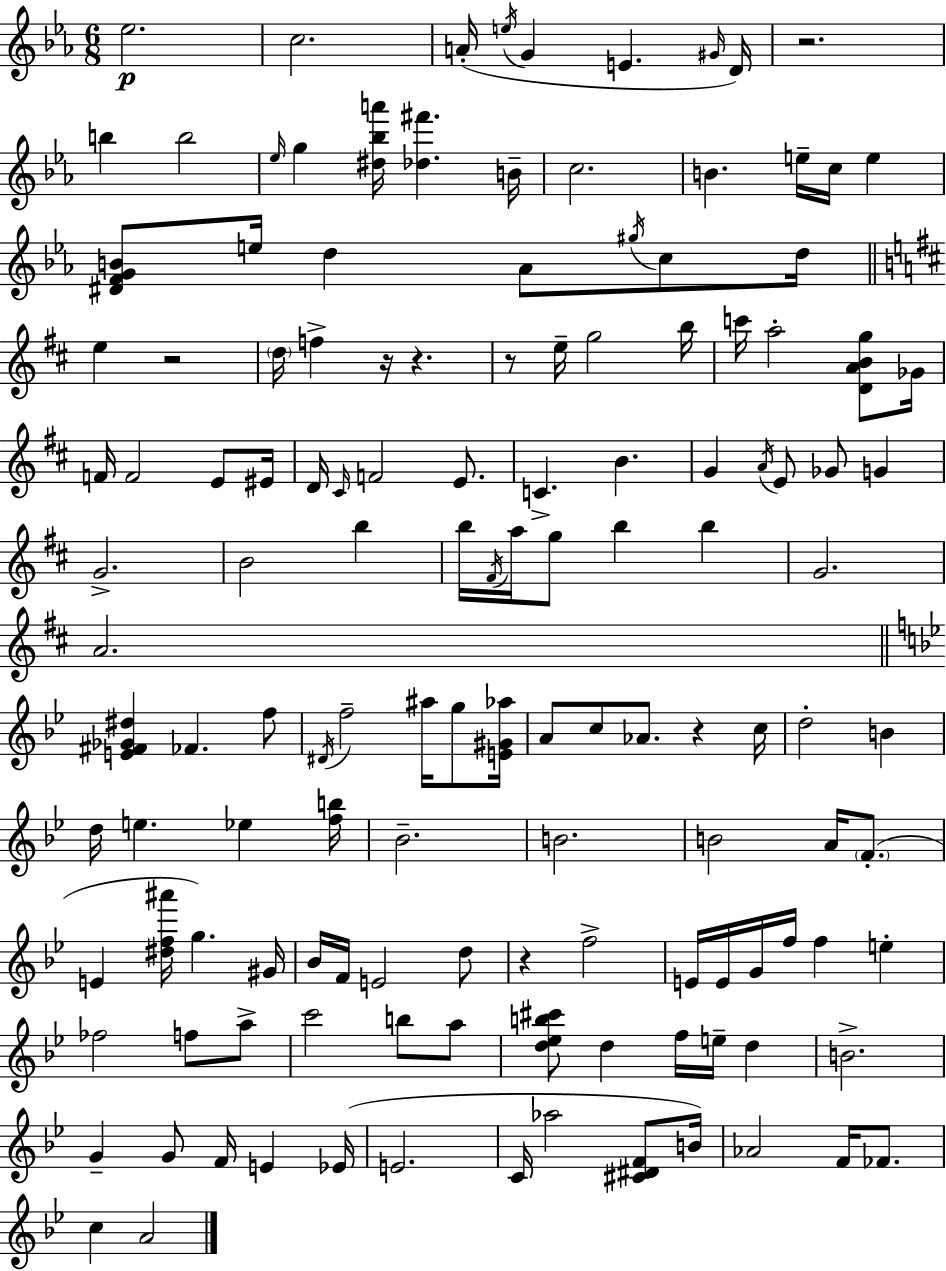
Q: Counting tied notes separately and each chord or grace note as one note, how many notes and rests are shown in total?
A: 135